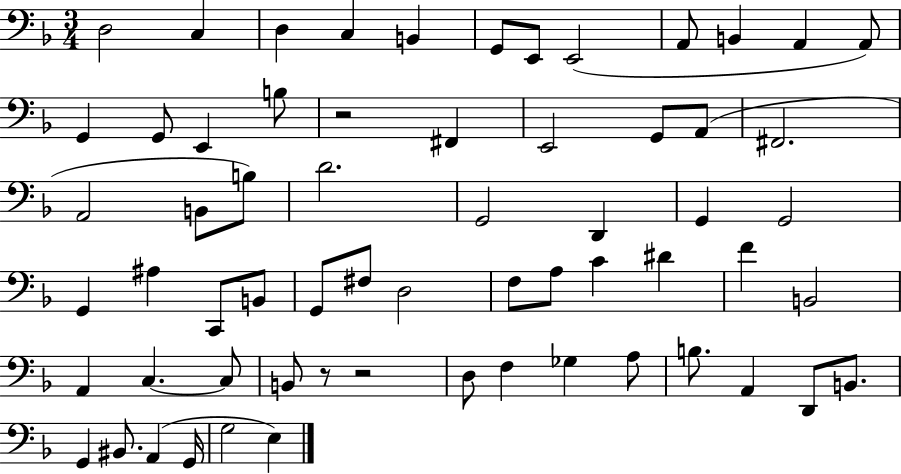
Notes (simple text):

D3/h C3/q D3/q C3/q B2/q G2/e E2/e E2/h A2/e B2/q A2/q A2/e G2/q G2/e E2/q B3/e R/h F#2/q E2/h G2/e A2/e F#2/h. A2/h B2/e B3/e D4/h. G2/h D2/q G2/q G2/h G2/q A#3/q C2/e B2/e G2/e F#3/e D3/h F3/e A3/e C4/q D#4/q F4/q B2/h A2/q C3/q. C3/e B2/e R/e R/h D3/e F3/q Gb3/q A3/e B3/e. A2/q D2/e B2/e. G2/q B#2/e. A2/q G2/s G3/h E3/q